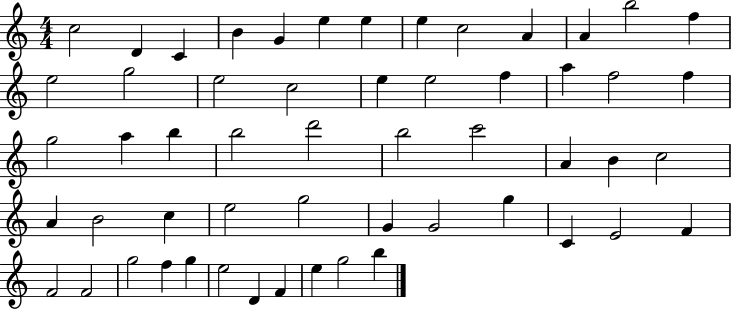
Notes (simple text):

C5/h D4/q C4/q B4/q G4/q E5/q E5/q E5/q C5/h A4/q A4/q B5/h F5/q E5/h G5/h E5/h C5/h E5/q E5/h F5/q A5/q F5/h F5/q G5/h A5/q B5/q B5/h D6/h B5/h C6/h A4/q B4/q C5/h A4/q B4/h C5/q E5/h G5/h G4/q G4/h G5/q C4/q E4/h F4/q F4/h F4/h G5/h F5/q G5/q E5/h D4/q F4/q E5/q G5/h B5/q